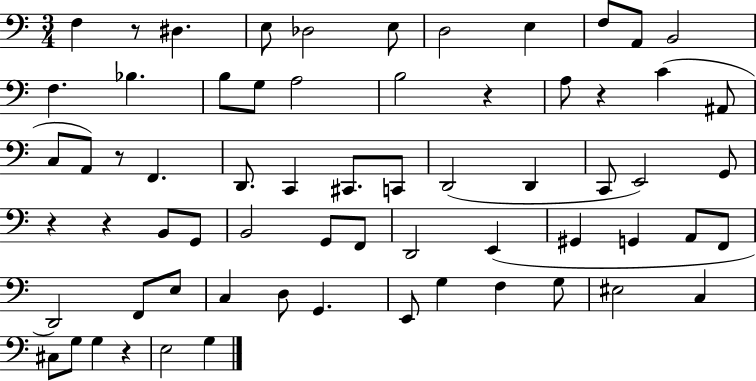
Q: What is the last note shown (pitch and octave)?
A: G3